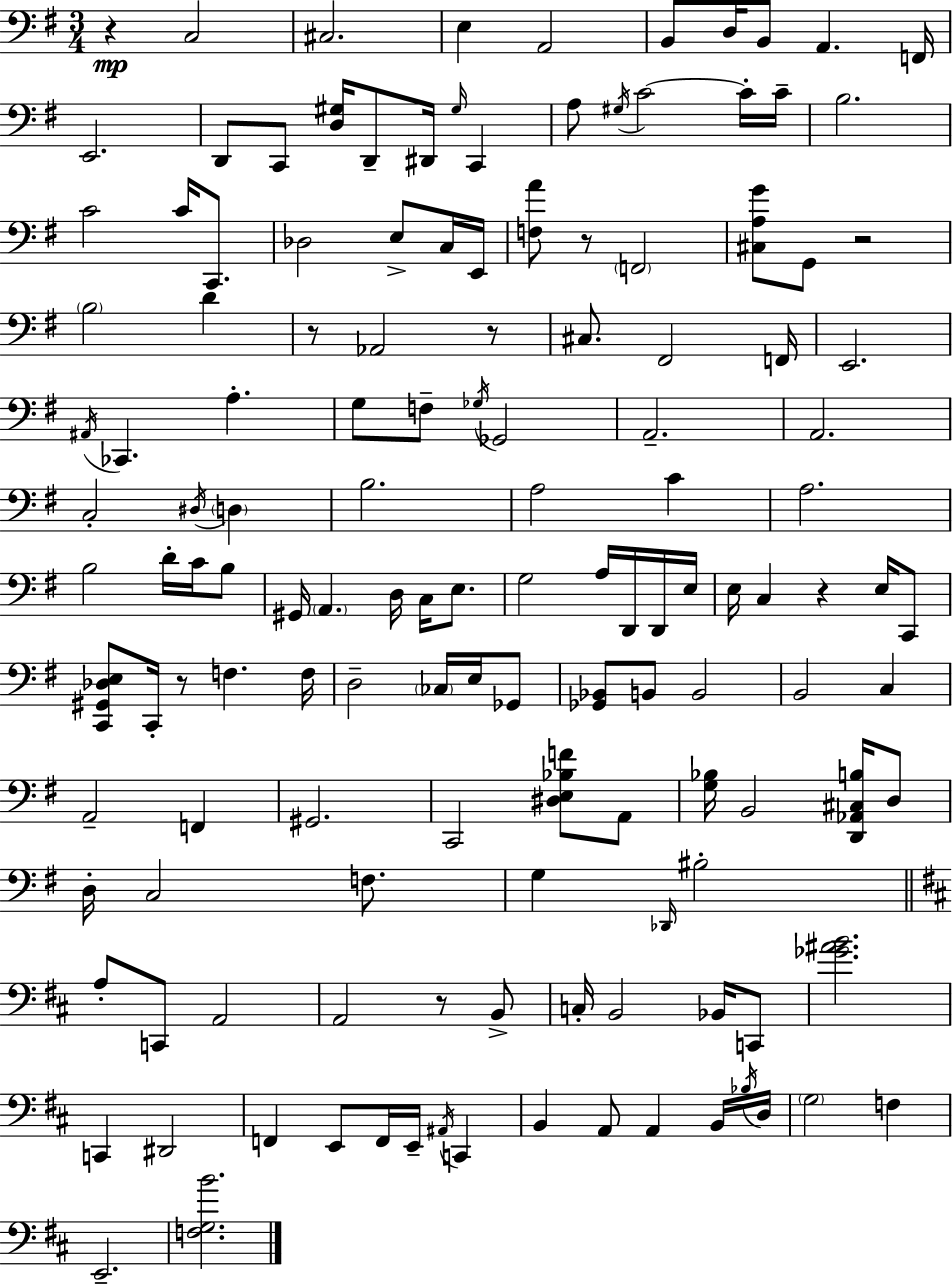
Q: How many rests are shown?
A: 8